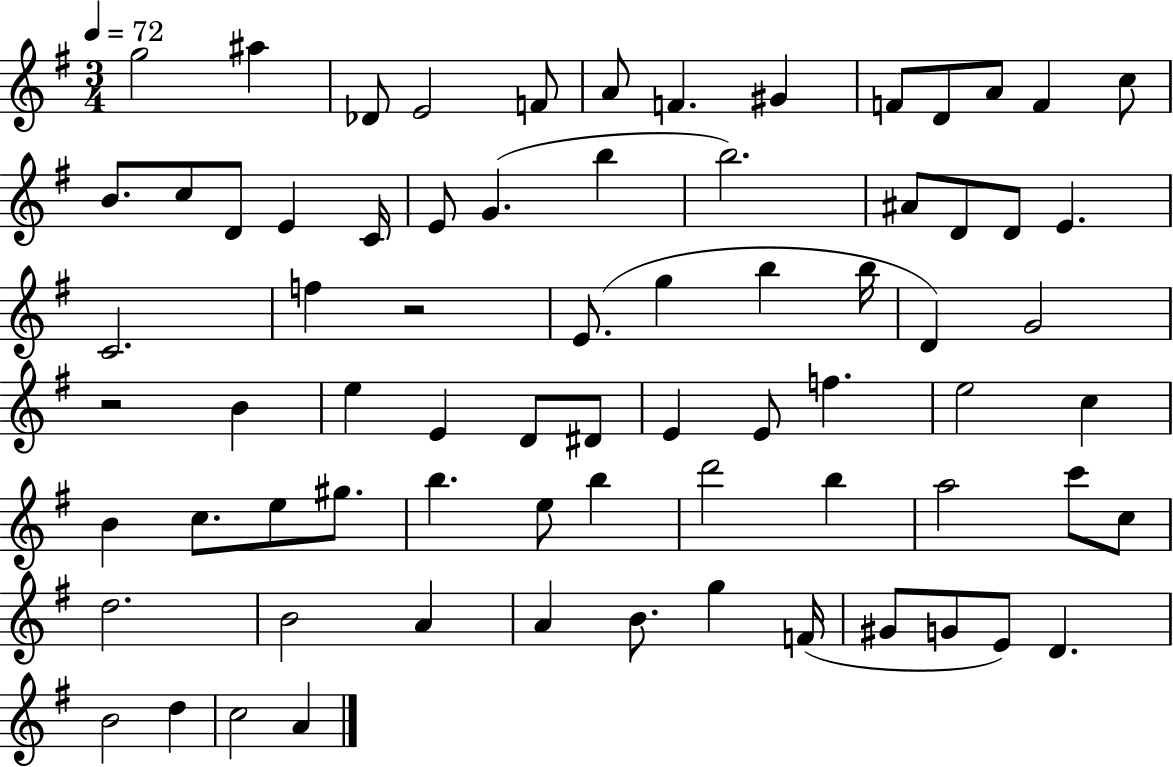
G5/h A#5/q Db4/e E4/h F4/e A4/e F4/q. G#4/q F4/e D4/e A4/e F4/q C5/e B4/e. C5/e D4/e E4/q C4/s E4/e G4/q. B5/q B5/h. A#4/e D4/e D4/e E4/q. C4/h. F5/q R/h E4/e. G5/q B5/q B5/s D4/q G4/h R/h B4/q E5/q E4/q D4/e D#4/e E4/q E4/e F5/q. E5/h C5/q B4/q C5/e. E5/e G#5/e. B5/q. E5/e B5/q D6/h B5/q A5/h C6/e C5/e D5/h. B4/h A4/q A4/q B4/e. G5/q F4/s G#4/e G4/e E4/e D4/q. B4/h D5/q C5/h A4/q